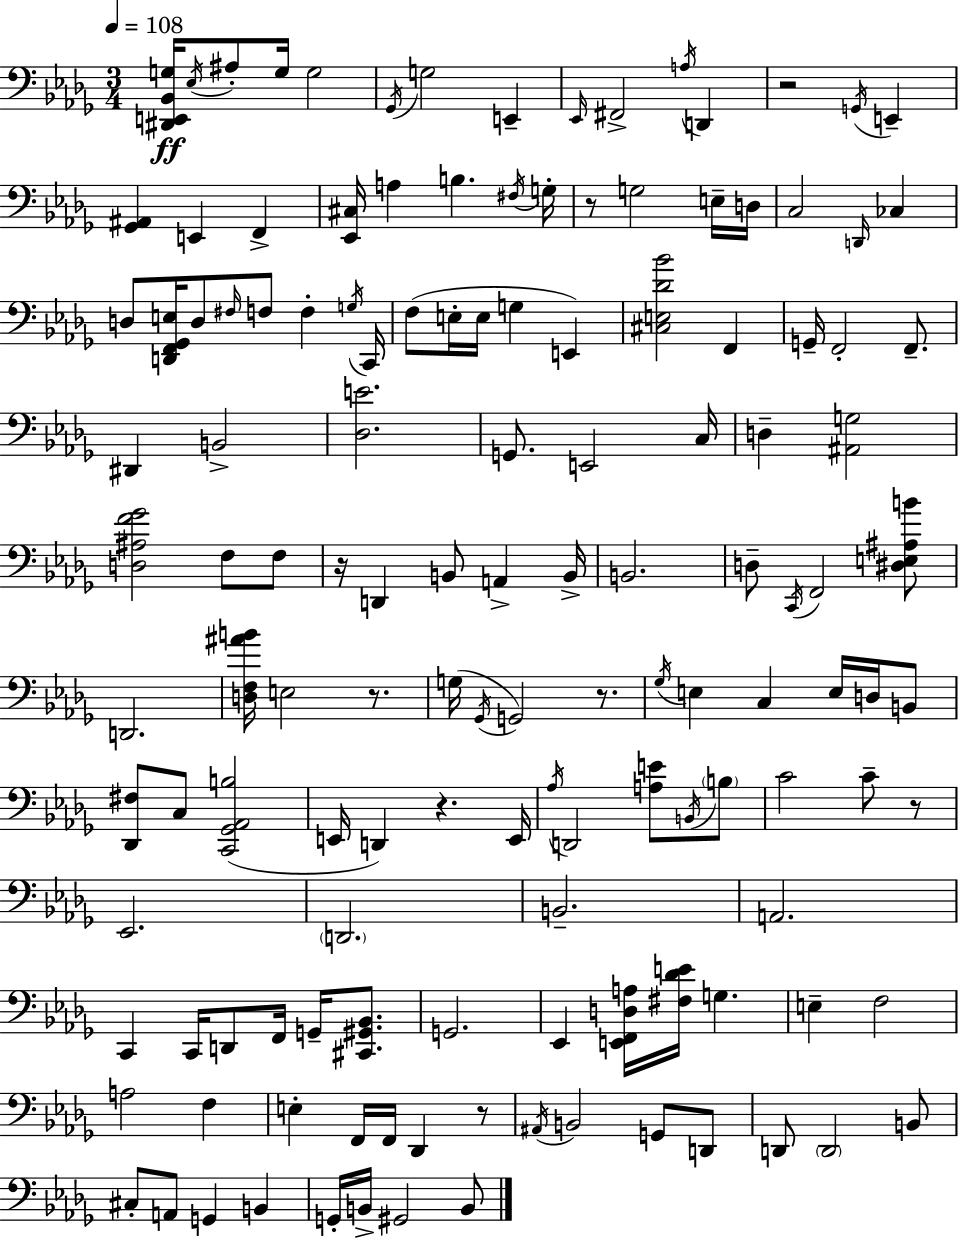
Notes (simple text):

[D#2,E2,Bb2,G3]/s {Eb3/s} A#3/e G3/s G3/h {Gb2/s} G3/h E2/q {Eb2/s} F#2/h {A3/s} D2/q R/h {G2/s} E2/q [Gb2,A#2]/q E2/q F2/q [Eb2,C#3]/s A3/q B3/q. {F#3/s} G3/s R/e G3/h E3/s D3/s C3/h {D2/s} Cb3/q D3/e [D2,F2,Gb2,E3]/s D3/e {F#3/s} F3/e F3/q {G3/s} C2/s F3/e E3/s E3/s G3/q E2/q [C#3,E3,Db4,Bb4]/h F2/q G2/s F2/h F2/e. D#2/q B2/h [Db3,E4]/h. G2/e. E2/h C3/s D3/q [A#2,G3]/h [D3,A#3,F4,Gb4]/h F3/e F3/e R/s D2/q B2/e A2/q B2/s B2/h. D3/e {C2/s} F2/h [D#3,E3,A#3,B4]/e D2/h. [D3,F3,A#4,B4]/s E3/h R/e. G3/s {Gb2/s} G2/h R/e. {Gb3/s} E3/q C3/q E3/s D3/s B2/e [Db2,F#3]/e C3/e [C2,Gb2,Ab2,B3]/h E2/s D2/q R/q. E2/s {Ab3/s} D2/h [A3,E4]/e {B2/s} B3/e C4/h C4/e R/e Eb2/h. D2/h. B2/h. A2/h. C2/q C2/s D2/e F2/s G2/s [C#2,G#2,Bb2]/e. G2/h. Eb2/q [E2,F2,D3,A3]/s [F#3,Db4,E4]/s G3/q. E3/q F3/h A3/h F3/q E3/q F2/s F2/s Db2/q R/e {A#2/s} B2/h G2/e D2/e D2/e D2/h B2/e C#3/e A2/e G2/q B2/q G2/s B2/s G#2/h B2/e